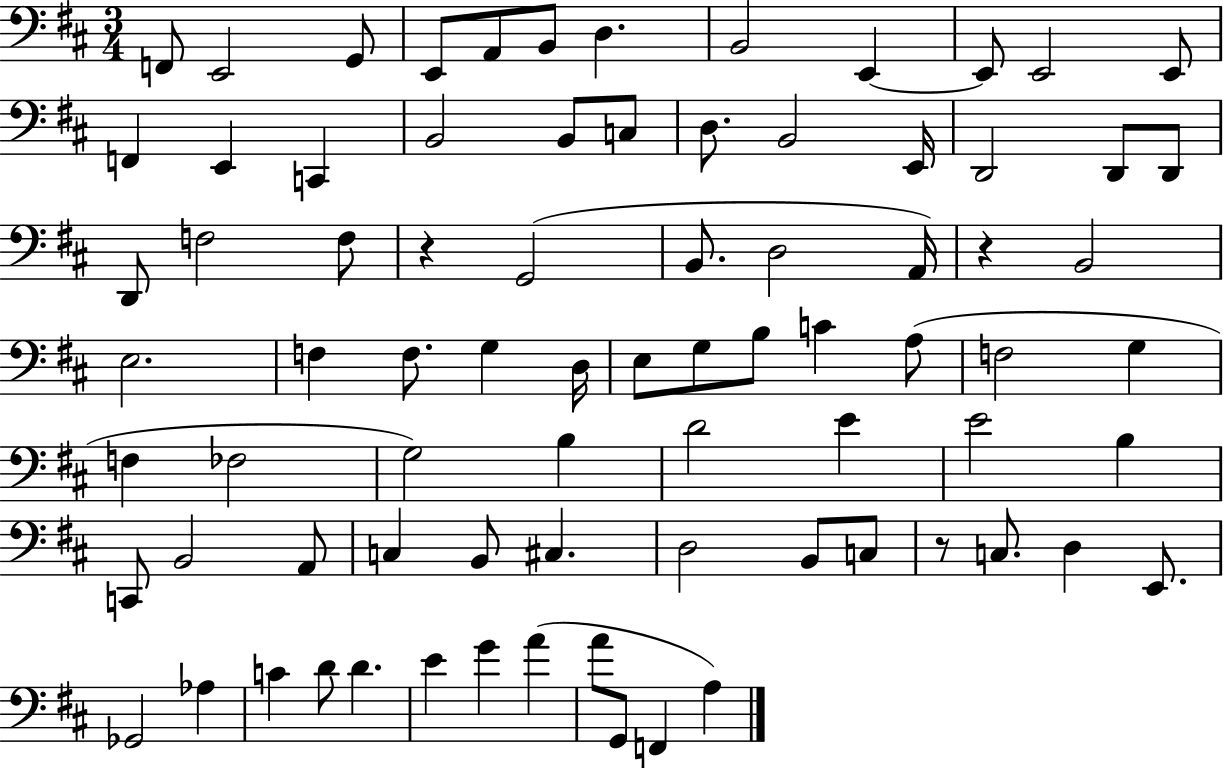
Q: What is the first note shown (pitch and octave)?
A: F2